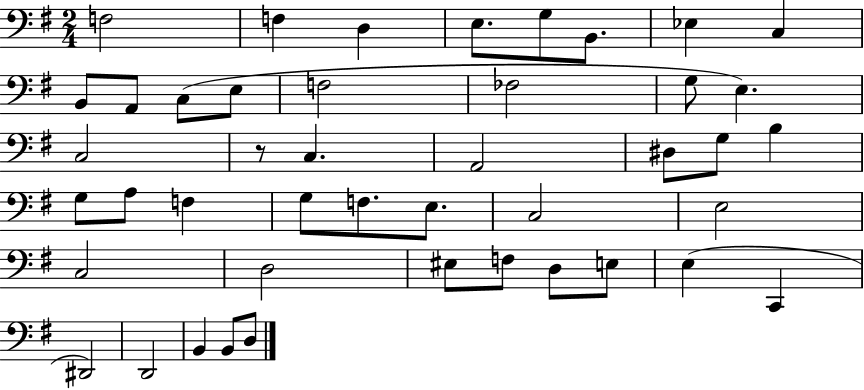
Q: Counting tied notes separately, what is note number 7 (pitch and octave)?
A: Eb3